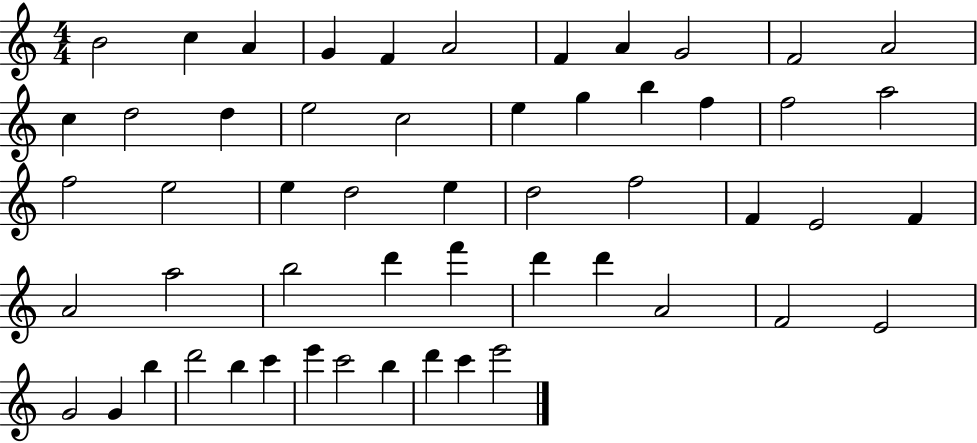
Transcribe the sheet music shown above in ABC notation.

X:1
T:
M:4/4
L:1/8
K:C
B4 c2 A2 | G2 F2 A4 | F2 A2 G4 | F4 A4 |
c2 d4 d2 | e4 c4 | e2 g2 b2 f2 | f4 a4 |
f4 e4 | e2 d4 e2 | d4 f4 | F2 E4 F2 |
A4 a4 | b4 d'2 f'2 | d'2 d'2 A4 | F4 E4 |
G4 G2 b2 | d'4 b2 c'2 | e'2 c'4 b2 | d'2 c'2 e'4 |]